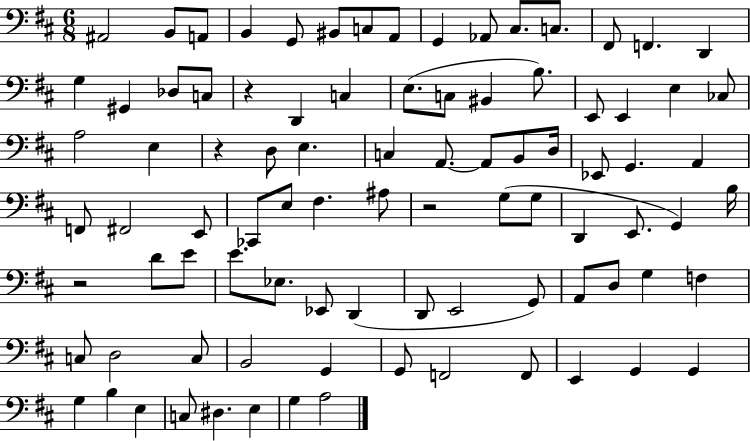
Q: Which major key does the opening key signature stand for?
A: D major